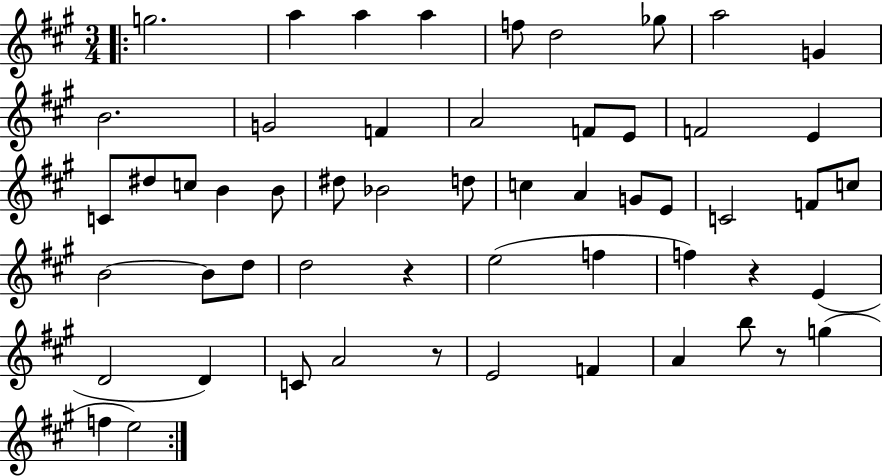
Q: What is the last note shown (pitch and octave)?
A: E5